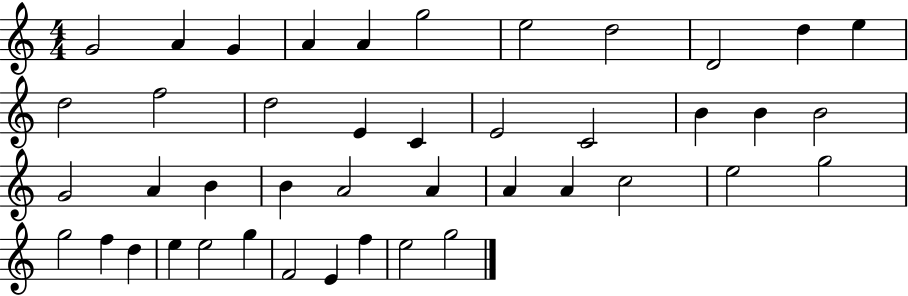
G4/h A4/q G4/q A4/q A4/q G5/h E5/h D5/h D4/h D5/q E5/q D5/h F5/h D5/h E4/q C4/q E4/h C4/h B4/q B4/q B4/h G4/h A4/q B4/q B4/q A4/h A4/q A4/q A4/q C5/h E5/h G5/h G5/h F5/q D5/q E5/q E5/h G5/q F4/h E4/q F5/q E5/h G5/h